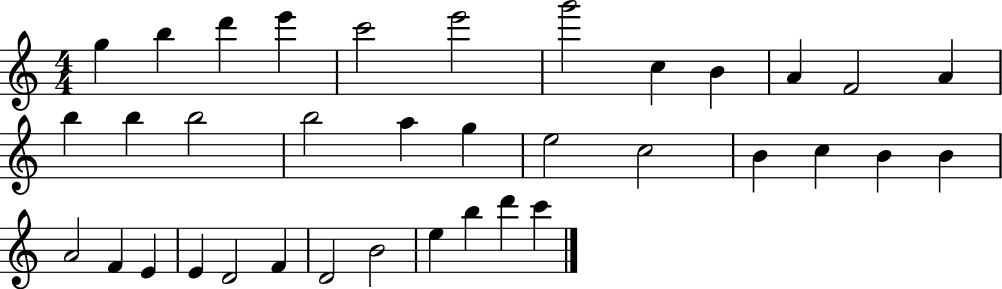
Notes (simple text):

G5/q B5/q D6/q E6/q C6/h E6/h G6/h C5/q B4/q A4/q F4/h A4/q B5/q B5/q B5/h B5/h A5/q G5/q E5/h C5/h B4/q C5/q B4/q B4/q A4/h F4/q E4/q E4/q D4/h F4/q D4/h B4/h E5/q B5/q D6/q C6/q